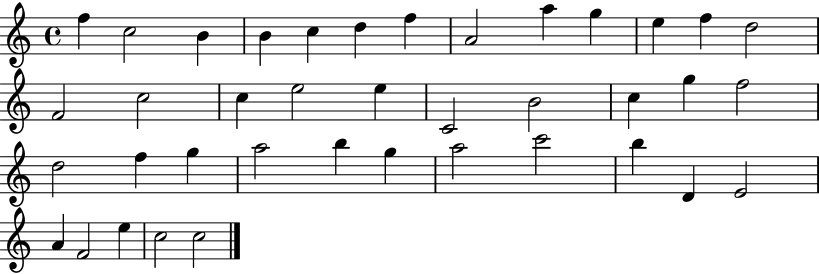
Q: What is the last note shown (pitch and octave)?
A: C5